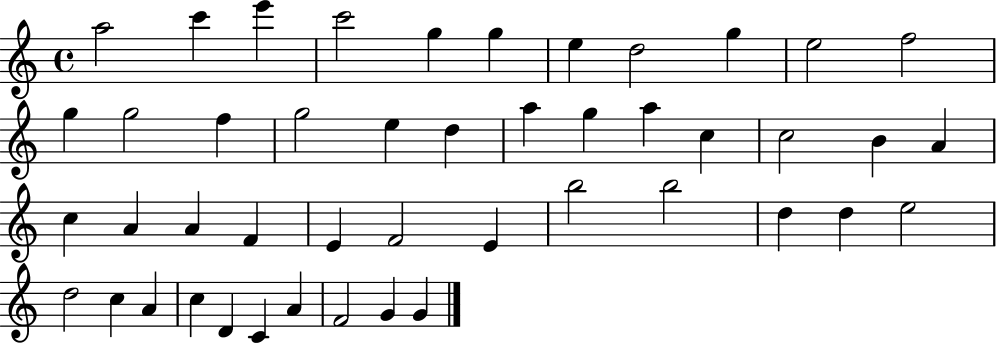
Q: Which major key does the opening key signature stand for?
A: C major